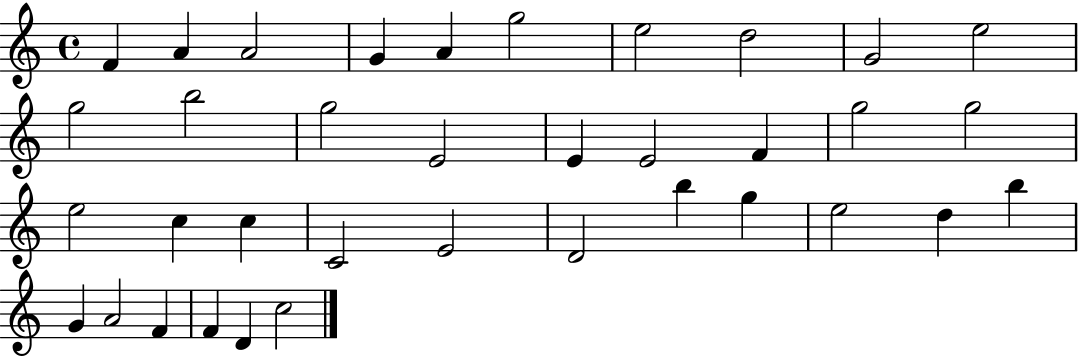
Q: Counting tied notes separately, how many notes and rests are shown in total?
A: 36